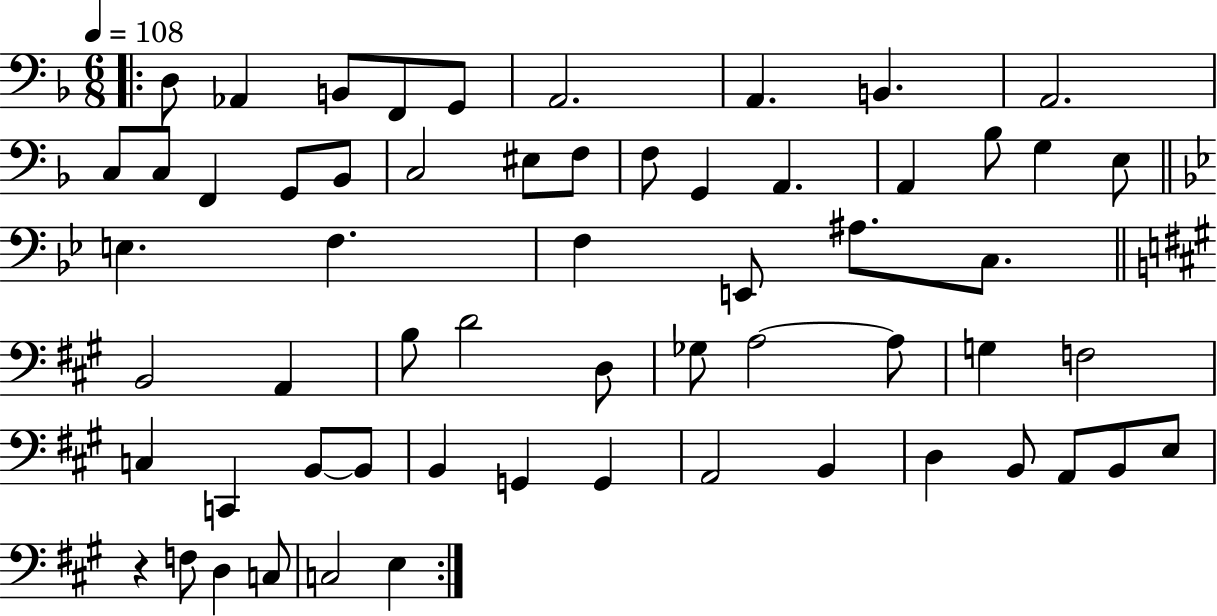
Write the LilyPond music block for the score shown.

{
  \clef bass
  \numericTimeSignature
  \time 6/8
  \key f \major
  \tempo 4 = 108
  \repeat volta 2 { \bar ".|:" d8 aes,4 b,8 f,8 g,8 | a,2. | a,4. b,4. | a,2. | \break c8 c8 f,4 g,8 bes,8 | c2 eis8 f8 | f8 g,4 a,4. | a,4 bes8 g4 e8 | \break \bar "||" \break \key bes \major e4. f4. | f4 e,8 ais8. c8. | \bar "||" \break \key a \major b,2 a,4 | b8 d'2 d8 | ges8 a2~ a8 | g4 f2 | \break c4 c,4 b,8~ b,8 | b,4 g,4 g,4 | a,2 b,4 | d4 b,8 a,8 b,8 e8 | \break r4 f8 d4 c8 | c2 e4 | }
}